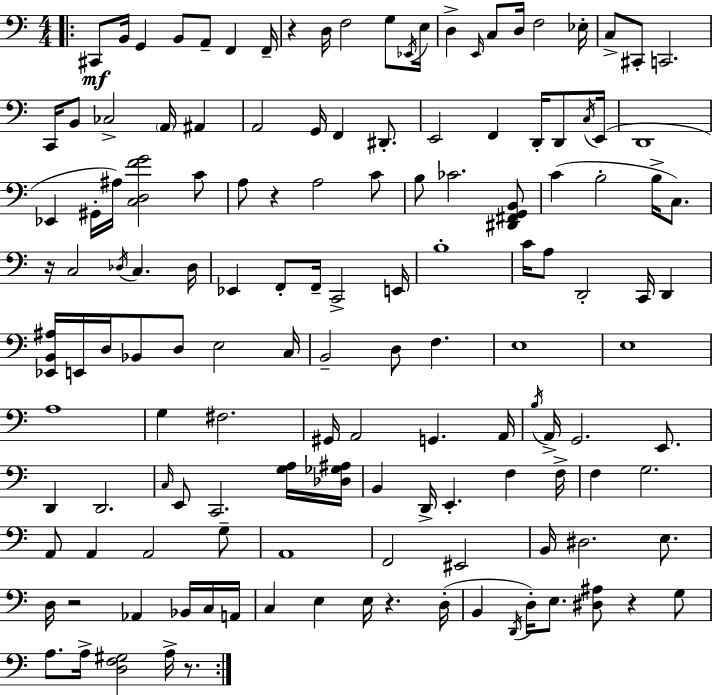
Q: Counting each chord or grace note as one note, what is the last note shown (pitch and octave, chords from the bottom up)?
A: A3